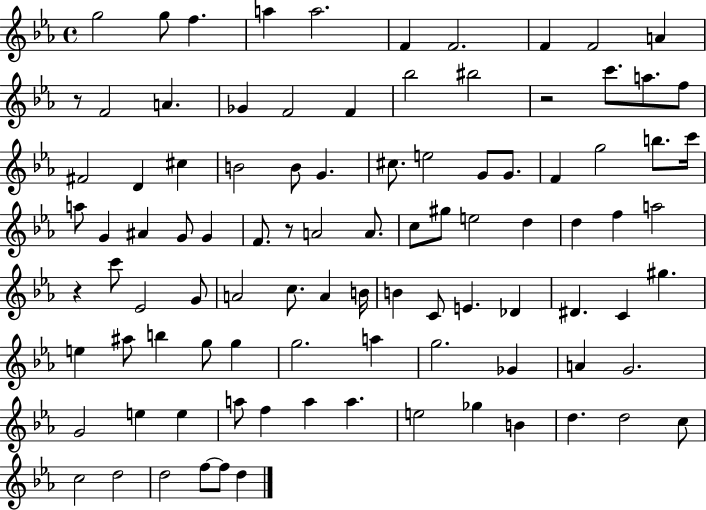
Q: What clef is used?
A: treble